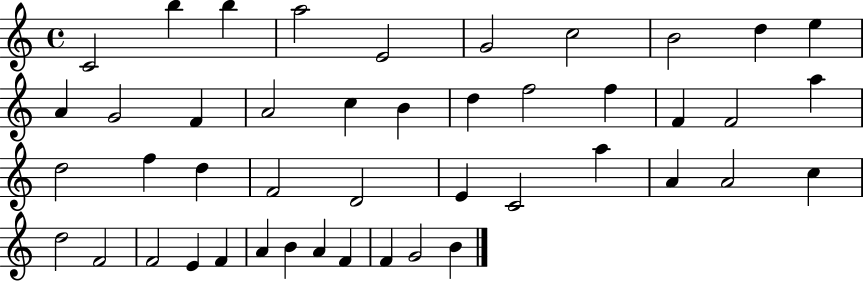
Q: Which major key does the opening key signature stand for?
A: C major